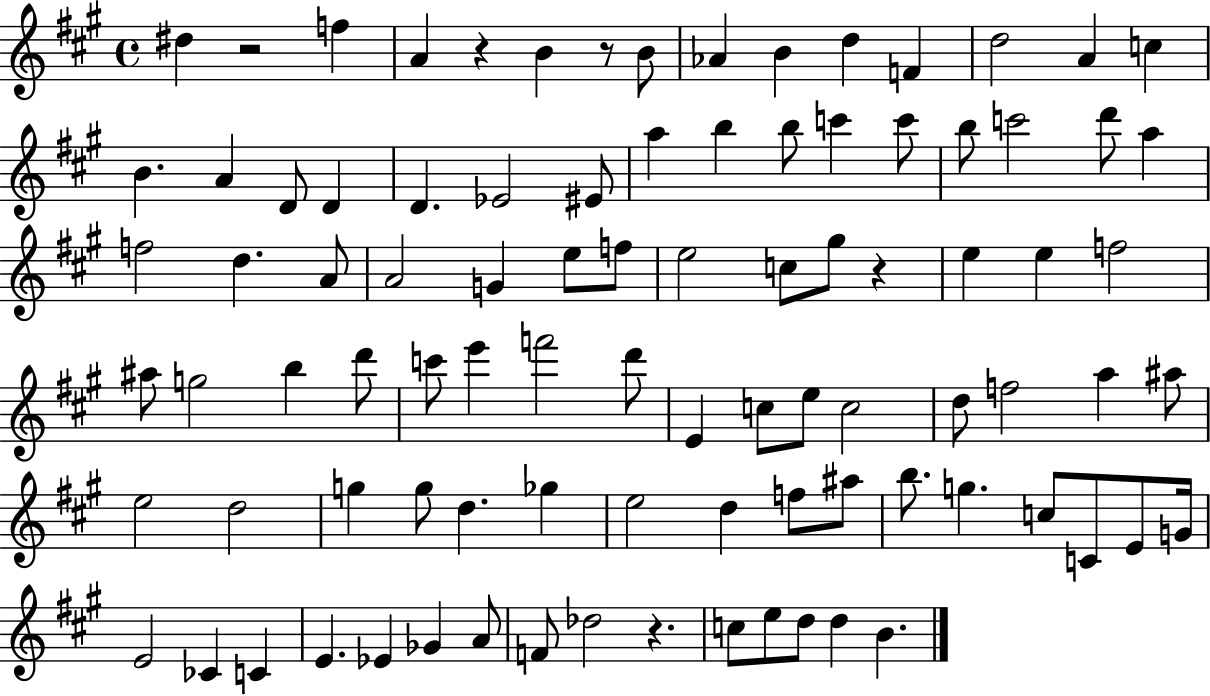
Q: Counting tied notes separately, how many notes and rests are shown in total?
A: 92